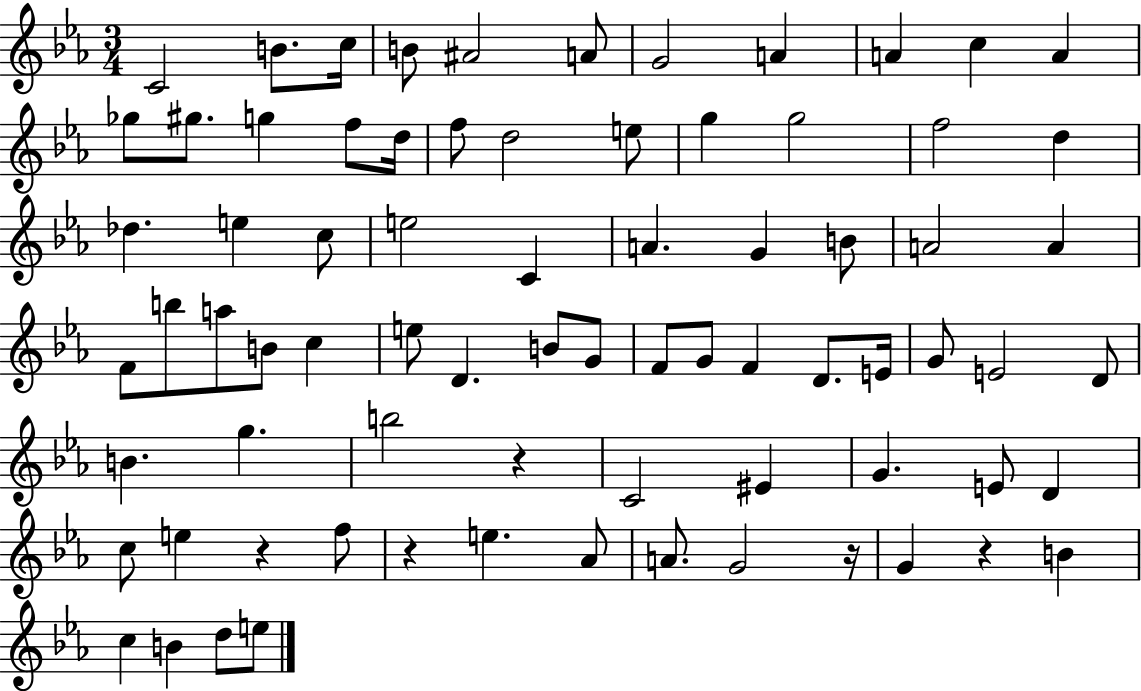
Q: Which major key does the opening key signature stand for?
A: Eb major